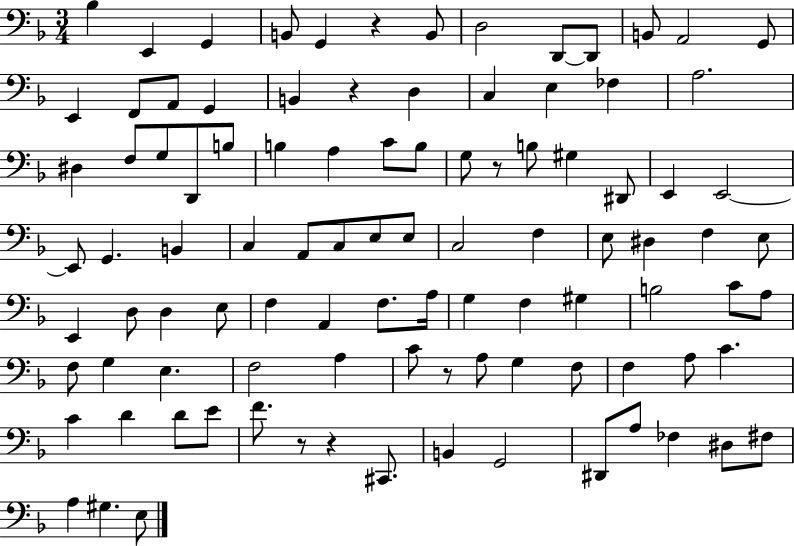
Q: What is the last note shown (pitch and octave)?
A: E3